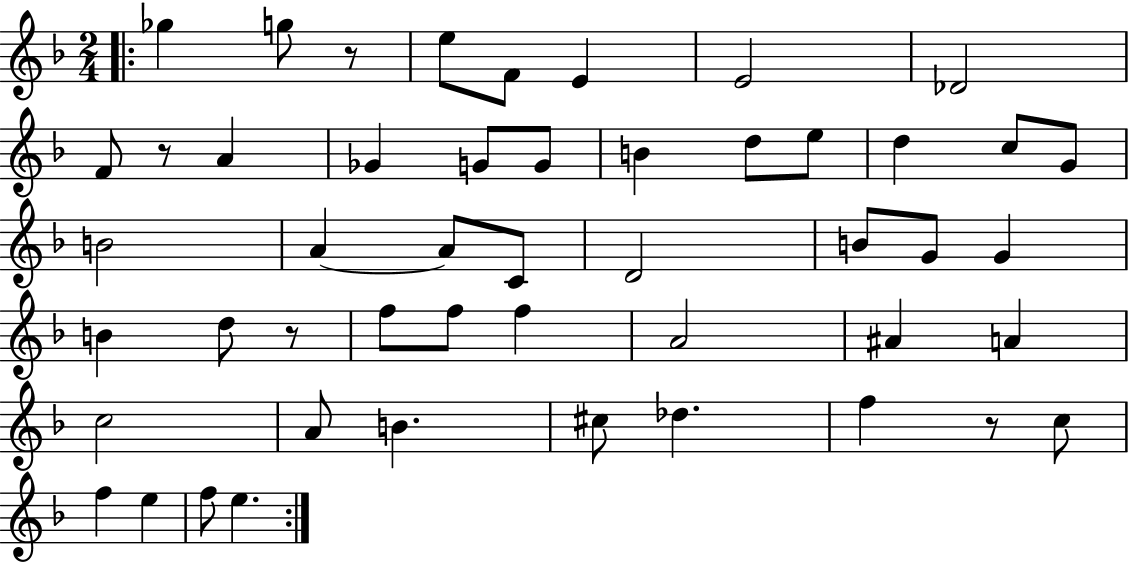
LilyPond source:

{
  \clef treble
  \numericTimeSignature
  \time 2/4
  \key f \major
  \repeat volta 2 { \bar ".|:" ges''4 g''8 r8 | e''8 f'8 e'4 | e'2 | des'2 | \break f'8 r8 a'4 | ges'4 g'8 g'8 | b'4 d''8 e''8 | d''4 c''8 g'8 | \break b'2 | a'4~ a'8 c'8 | d'2 | b'8 g'8 g'4 | \break b'4 d''8 r8 | f''8 f''8 f''4 | a'2 | ais'4 a'4 | \break c''2 | a'8 b'4. | cis''8 des''4. | f''4 r8 c''8 | \break f''4 e''4 | f''8 e''4. | }
}